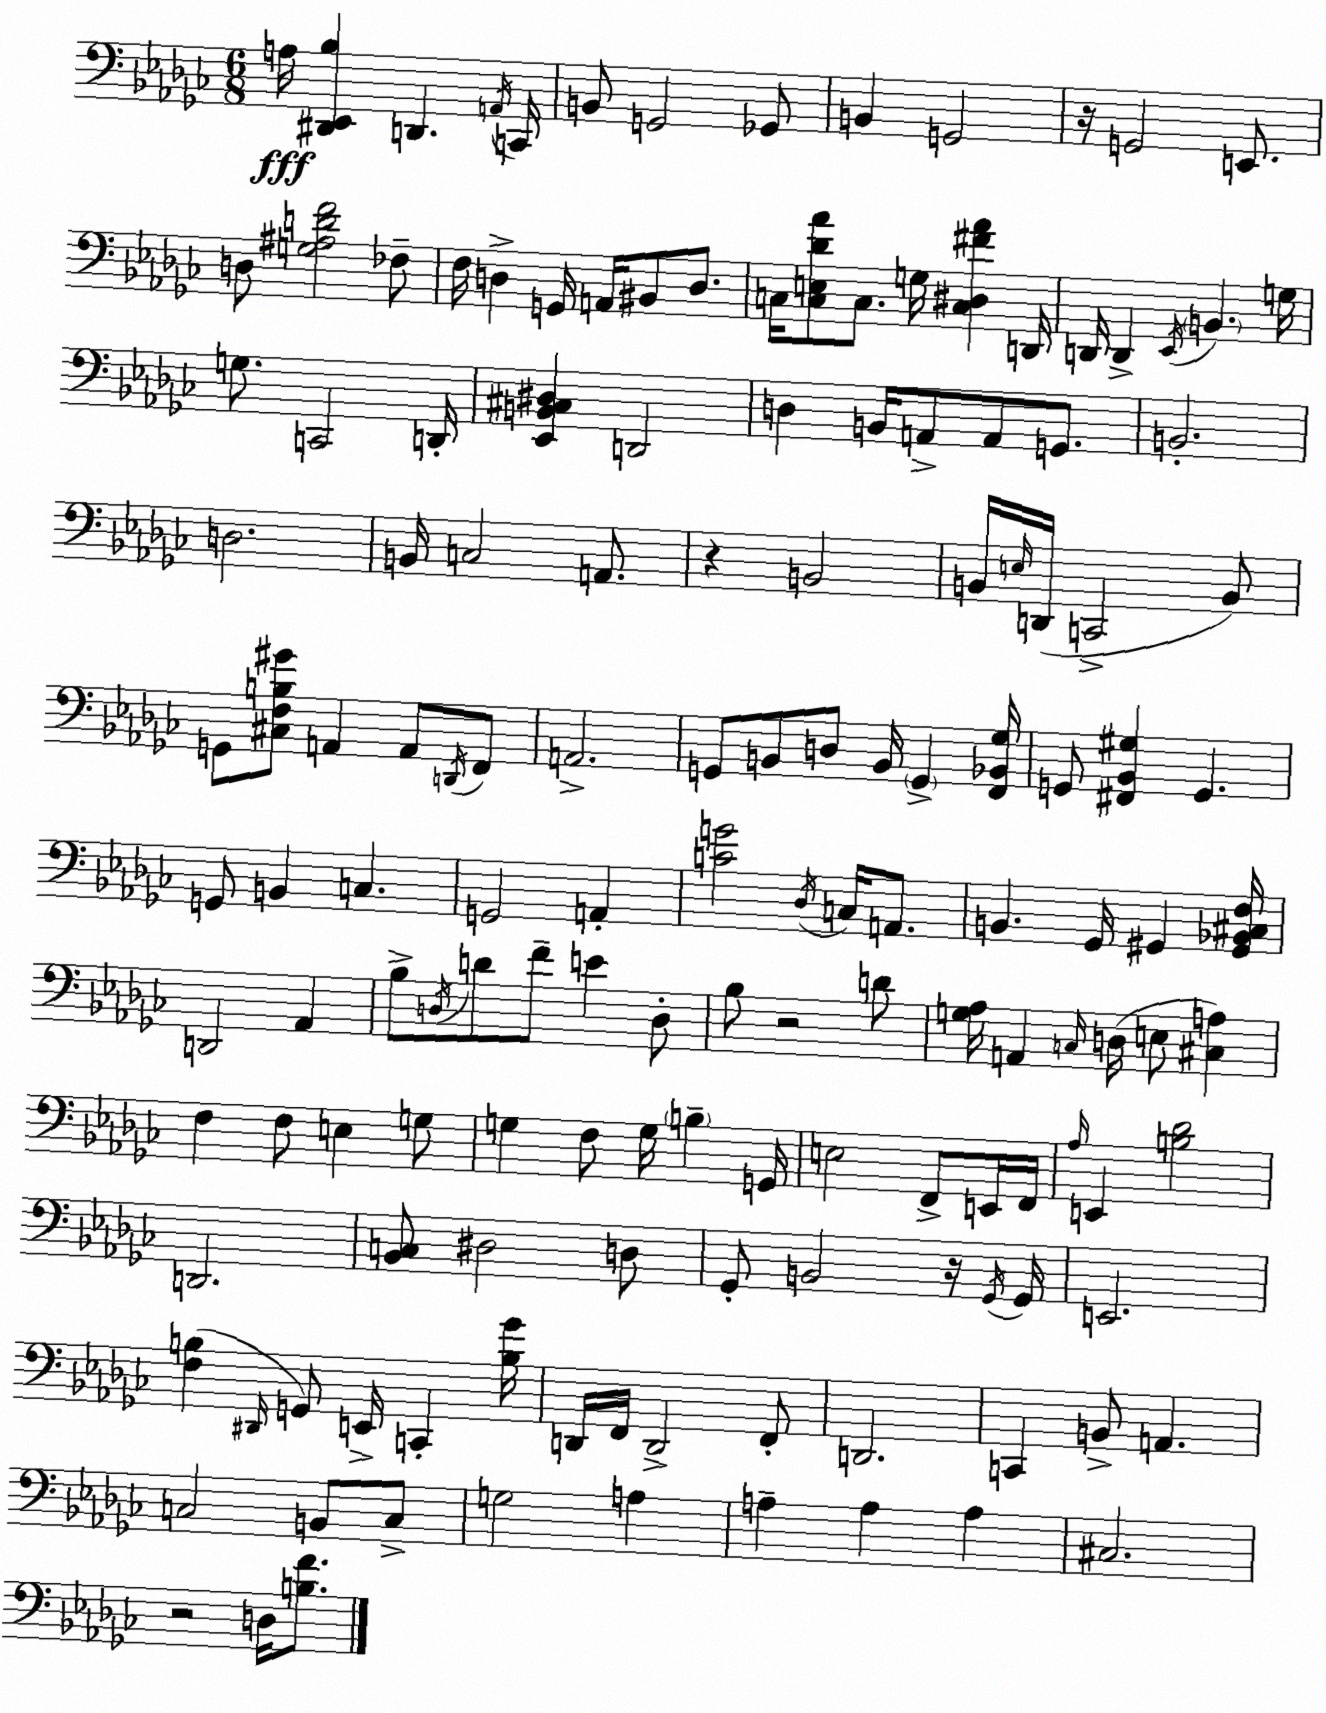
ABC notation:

X:1
T:
M:6/8
L:1/8
K:Ebm clef=bass
!fff!=A,/2 [^D,,E,,B,]2 =D,,3 {/=A,,/2} =C,,/2 | =B,, =G,,4 _G,, | =B,,2 =G,,4 | z/2 =G,,4 =E,,3/2 |
=D, [=G,^A,=DF]4 !tenuto!_F, | F,/2 !accent!=D,2 =G,,/2 =A,,/2 ^B,, =D,3/2 | =C,/2 [=C,=E,DA] =C,3/2 =G,/2 [=C,^D,^FA]2 =D,,/2 | =D,,/2 !accent!=D,,2 {/E,,/2} =B,,3 =G,/2 |
=G,3/2 =C,,4 .=D,,/2 | [E,,=B,,^C,^D,]2 =D,,4 | =D,2 =B,,/2 !accent!=A,, =A,, =G,,3/2 | .=B,,6 |
=D,6 | =B,,/2 =C,4 =A,,3/2 | z2 =B,,4 | =B,,/2 {=E,/2} (=D,,/2 !accent!=C,,4 =B,,) |
=G,, [^C,F,=B,^G] =A,,2 =A,, {/=D,,/2} F,, | !accent!=A,,6 | =G,, =B,, =D, =B,,/2 !accent!=G,,2 [F,,_B,,_G,]/2 | =G,, [^F,,B,,^G,]2 =G,,3 |
=G,, =B,,2 =C,3 | =G,,4 .=A,,2 | [=C=G]4 {/D,/2} =C,/2 =A,,3/2 | =B,,3 G,,/2 ^G,,2 [^G,,_B,,^C,F,]/2 |
=D,,4 A,,2 | !accent!B, {/=D,/2} =D !tenuto!F =E2 .=D, | B, z4 =D | [=G,A,]/2 =A,,2 {=C,/2} (=D,/2 =E, [^C,=A,]2) |
F,2 F, =E,2 =G, | =G,2 F, =G,/2 !tenuto!=B,2 =G,,/2 | =E,4 !accent!F,, =E,,/2 F,,/2 | {A,/2} =E,,2 [=B,D]4 |
=D,,6 | [B,,=C,] ^D,4 =D, | .G,, =B,,4 z/2 {/G,,/2} G,,/2 | =E,,6 |
([F,=B,]2 {^D,,/2} =G,,) !accent!=E,,/2 .=C,,2 [=B,_G]/2 | =D,,/2 F,,/2 !accent!=D,,4 .F,, | =D,,6 | =C,,2 !accent!=B,, =A,,3 |
=C,4 =B,, !accent!=C, | =G,4 =A,2 | !tenuto!=A,2 =A,2 =A,2 | ^C,6 |
z4 =D,/2 [=B,F]3/2 |]